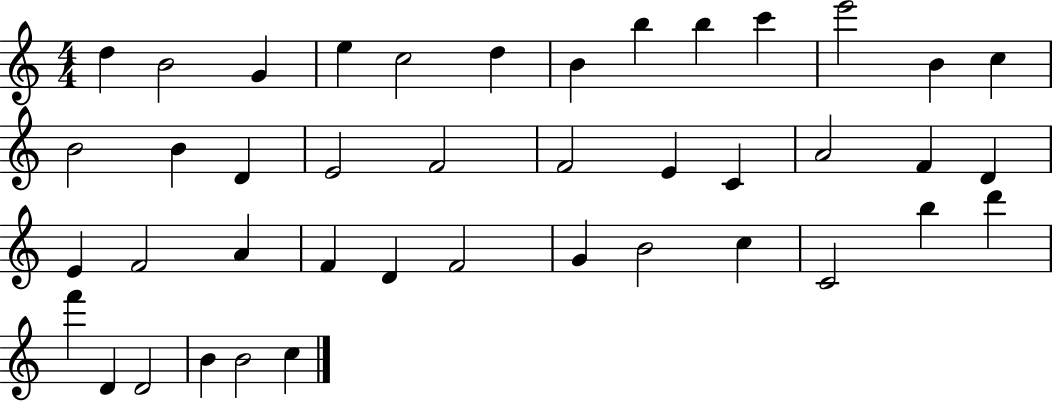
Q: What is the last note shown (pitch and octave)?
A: C5